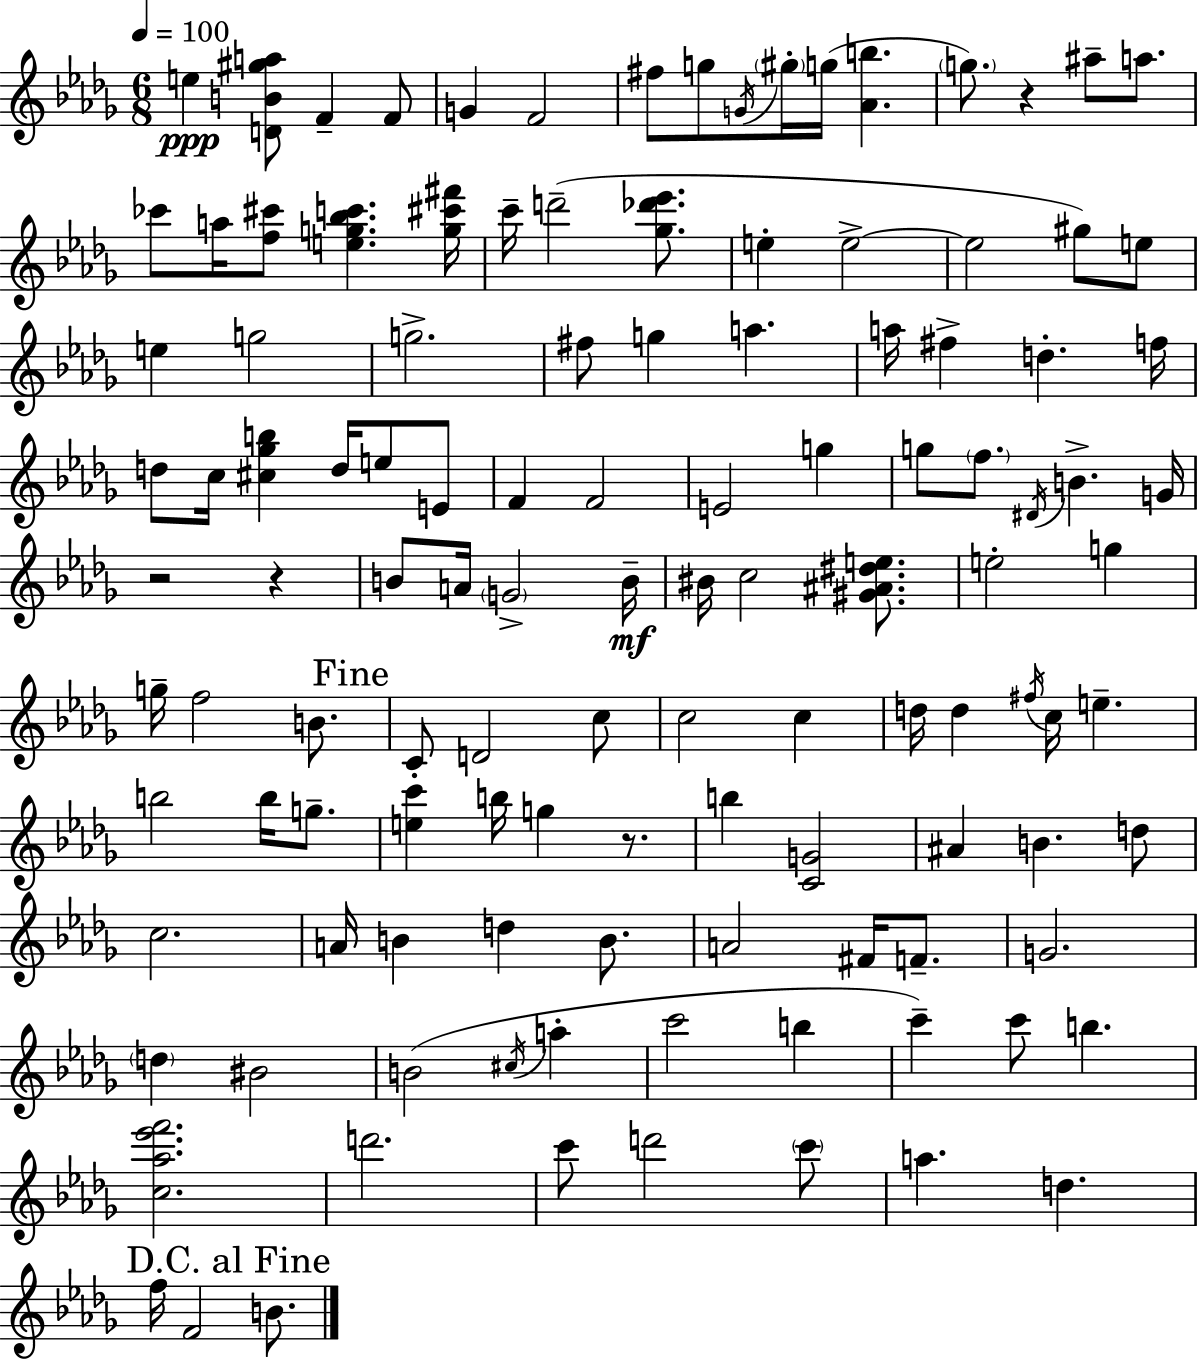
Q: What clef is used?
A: treble